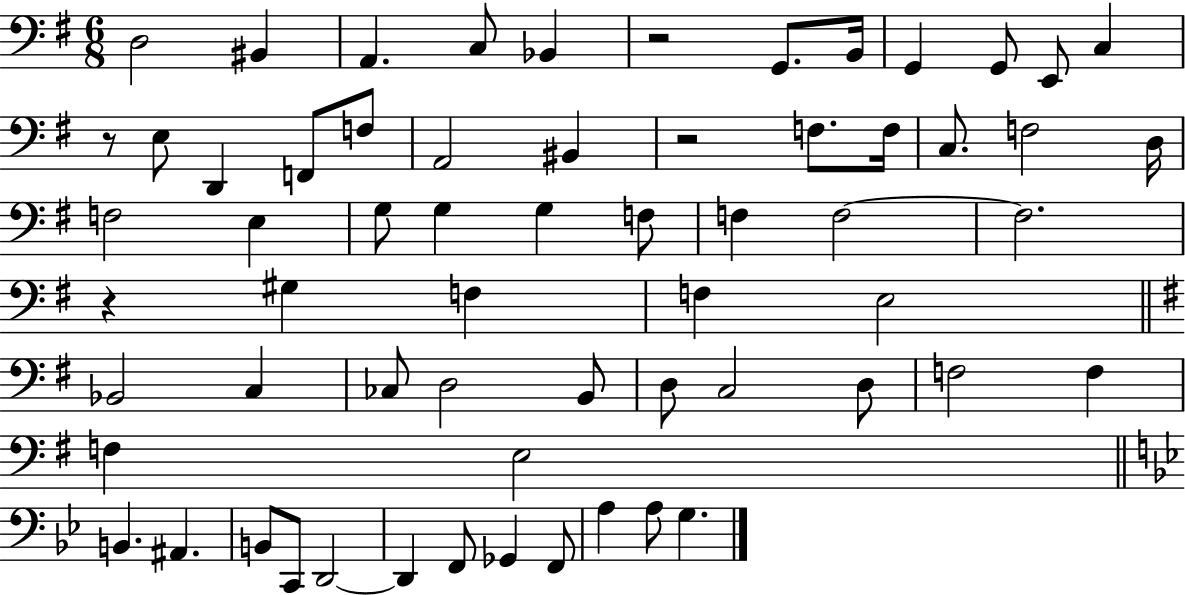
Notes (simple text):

D3/h B#2/q A2/q. C3/e Bb2/q R/h G2/e. B2/s G2/q G2/e E2/e C3/q R/e E3/e D2/q F2/e F3/e A2/h B#2/q R/h F3/e. F3/s C3/e. F3/h D3/s F3/h E3/q G3/e G3/q G3/q F3/e F3/q F3/h F3/h. R/q G#3/q F3/q F3/q E3/h Bb2/h C3/q Cb3/e D3/h B2/e D3/e C3/h D3/e F3/h F3/q F3/q E3/h B2/q. A#2/q. B2/e C2/e D2/h D2/q F2/e Gb2/q F2/e A3/q A3/e G3/q.